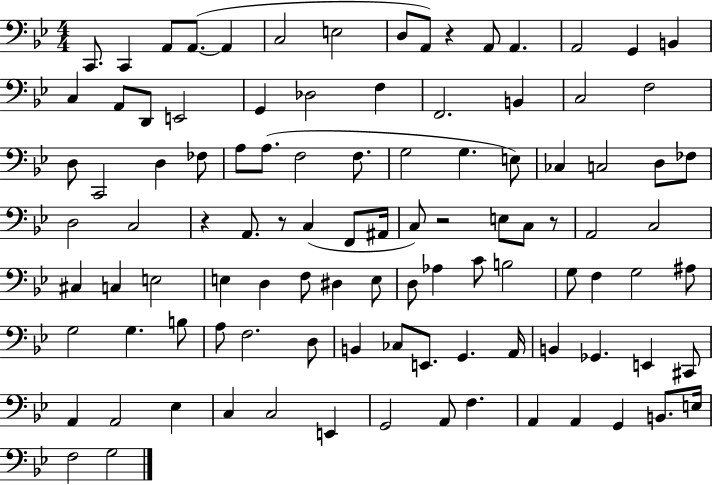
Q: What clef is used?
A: bass